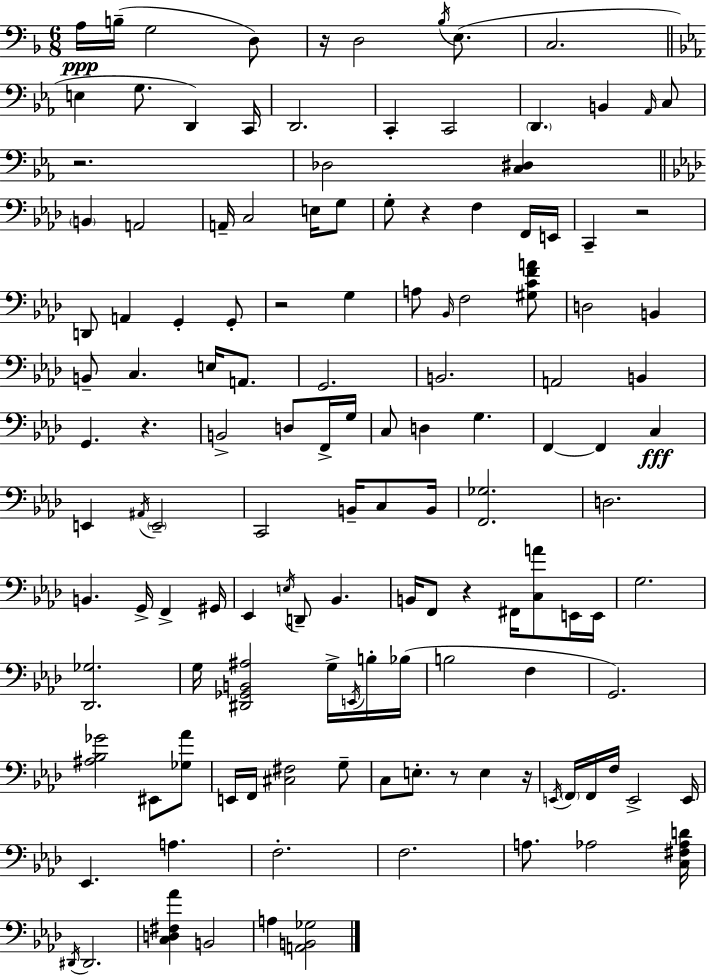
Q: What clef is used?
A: bass